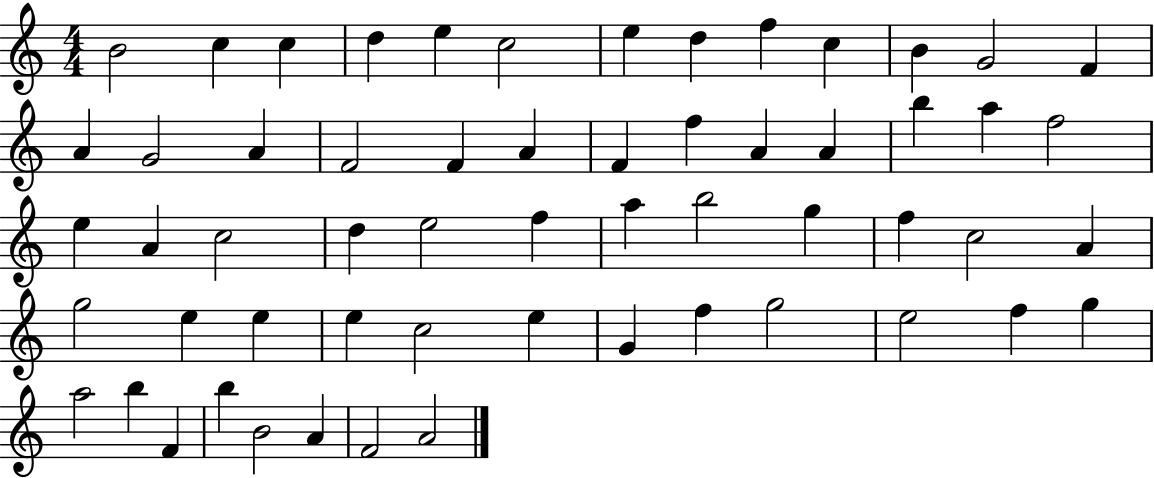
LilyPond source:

{
  \clef treble
  \numericTimeSignature
  \time 4/4
  \key c \major
  b'2 c''4 c''4 | d''4 e''4 c''2 | e''4 d''4 f''4 c''4 | b'4 g'2 f'4 | \break a'4 g'2 a'4 | f'2 f'4 a'4 | f'4 f''4 a'4 a'4 | b''4 a''4 f''2 | \break e''4 a'4 c''2 | d''4 e''2 f''4 | a''4 b''2 g''4 | f''4 c''2 a'4 | \break g''2 e''4 e''4 | e''4 c''2 e''4 | g'4 f''4 g''2 | e''2 f''4 g''4 | \break a''2 b''4 f'4 | b''4 b'2 a'4 | f'2 a'2 | \bar "|."
}